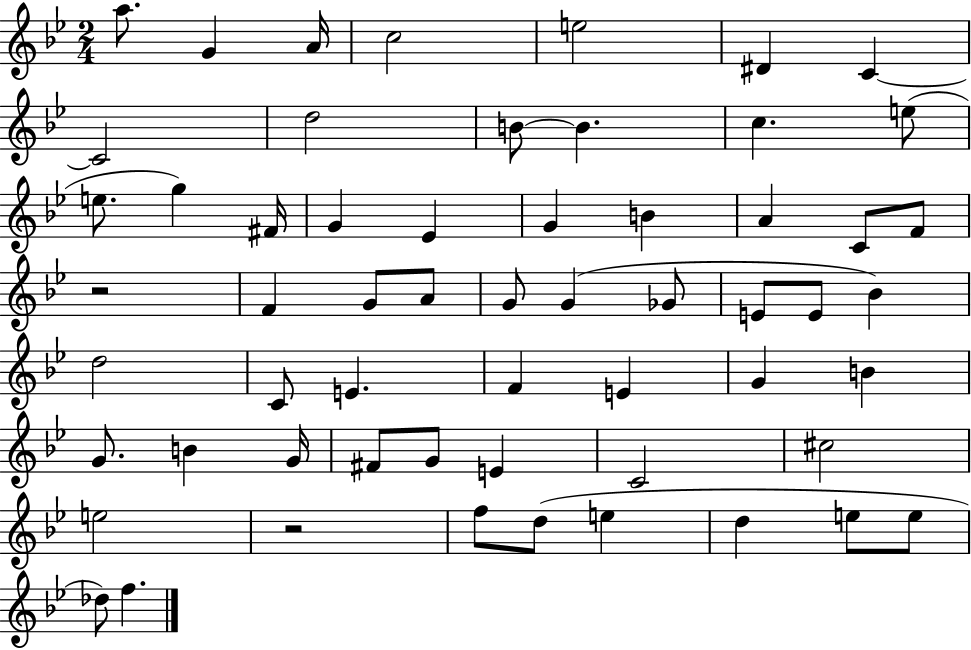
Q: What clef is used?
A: treble